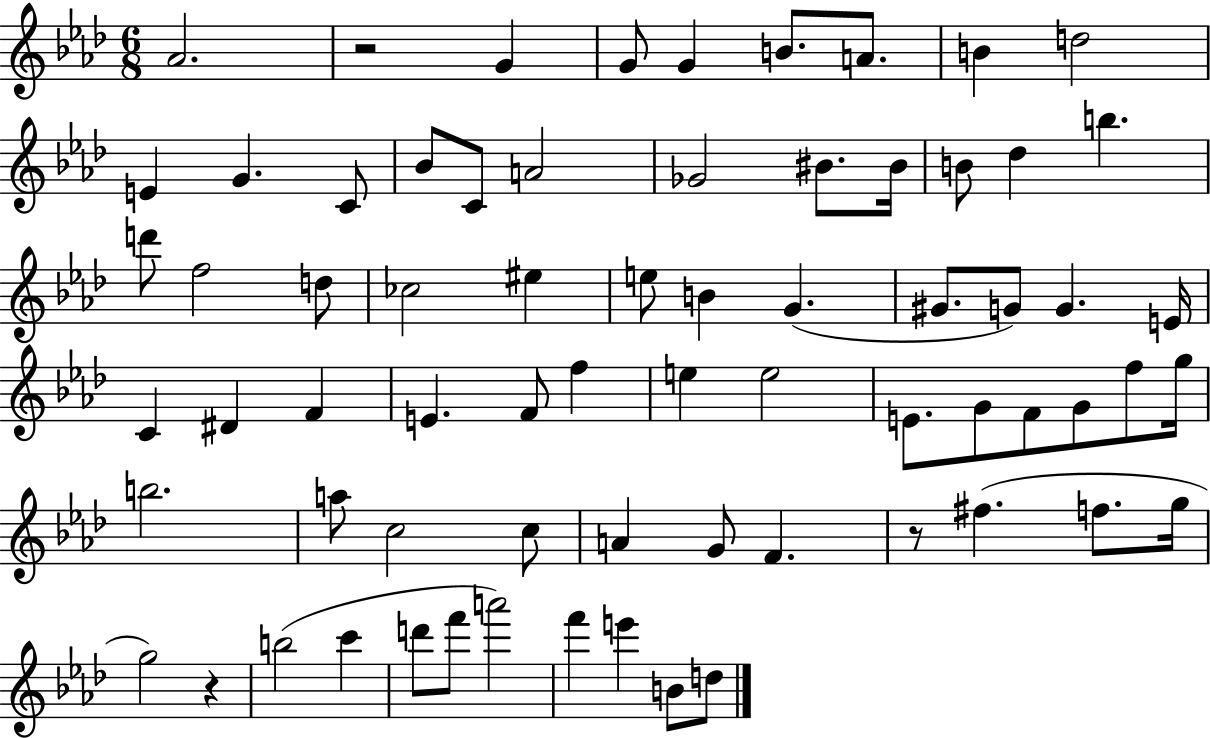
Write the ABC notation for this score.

X:1
T:
M:6/8
L:1/8
K:Ab
A6 | z4 G2 | G G2 =B3/2 =A3/2 | =B2 =d4 |
=E2 G3 C | B C =A4 | _G4 ^B3/2 ^B/2 | =B d2 =b3 |
=d' f4 =d | _c4 ^e2 | =e =B2 (G3 | ^G3/2 =G) =G3 =E/2 |
C2 ^D2 F2 | =E3 F f2 | =e2 =e4 | =E3/2 G F G f g/2 |
=b6 | =a c4 c | =A2 G F3 | z (^f3 =f3/2 g/2 |
g4) z2 | (=b4 c'2 | =d' f' =a'4) | f'2 =e'2 =B =d |]